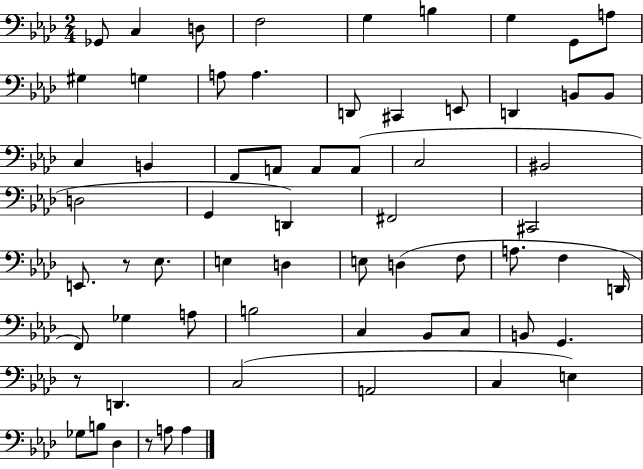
X:1
T:
M:2/4
L:1/8
K:Ab clef=bass
_G,, C,2 =D, | F,4 | G,2 =B,2 | G,2 G,, =A, |
^G,2 =G,2 | =A, =A,3 | =D,, ^C,,2 =E,, | =D,,2 =B,, =B,, |
C,2 =B,,2 | F,, =A,, =A,, (=A,, | C,4 | ^B,,4 |
=D,4 | G,,2 =D,,2) | ^F,,4 | ^C,,4 |
=E,,3/2 z _E,3/2 | =E,2 =D,2 | =E, (=D,2 F, | =A,3/2 F,2 =D,,/2 |
F,,) _G,2 =A, | =B,4 | C,2 B,, C, | =B,, G,,3 |
z =D,,3 | (C,4 | =A,,4 | C,2 =E,2) |
_G, =B, D,2 | z =A, =A,2 |]